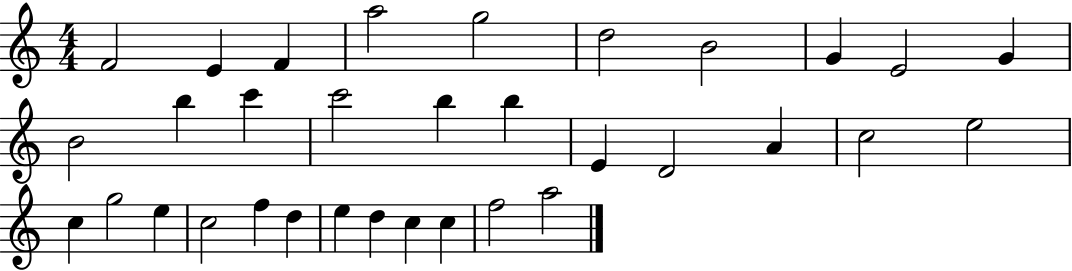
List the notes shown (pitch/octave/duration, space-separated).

F4/h E4/q F4/q A5/h G5/h D5/h B4/h G4/q E4/h G4/q B4/h B5/q C6/q C6/h B5/q B5/q E4/q D4/h A4/q C5/h E5/h C5/q G5/h E5/q C5/h F5/q D5/q E5/q D5/q C5/q C5/q F5/h A5/h